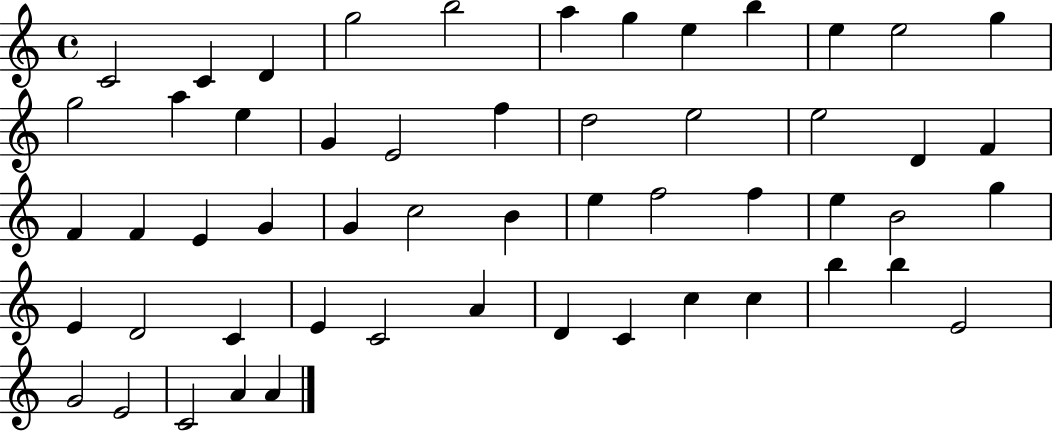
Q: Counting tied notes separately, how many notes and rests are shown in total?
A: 54